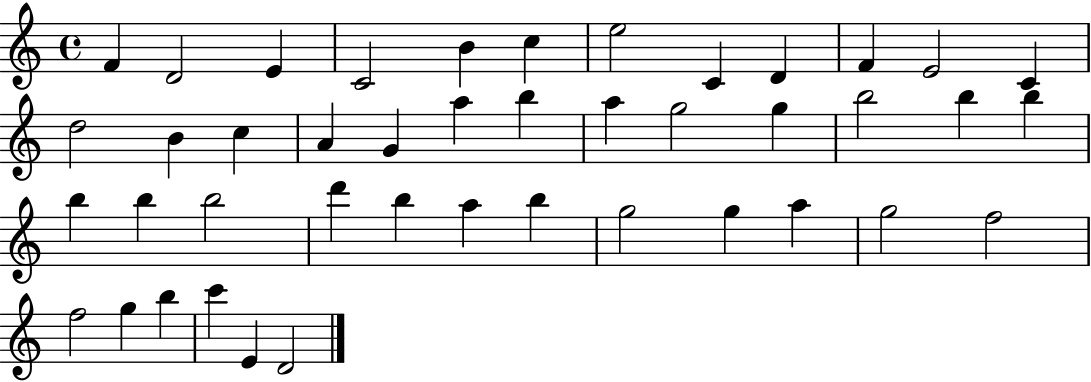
X:1
T:
M:C
L:1/8
K:C
F2 D4 E2 | C4 B2 c2 | e4 C2 D2 | F2 E4 C2 |
d4 B2 c2 | A2 G2 a2 b2 | a2 g4 g2 | b4 b2 b2 |
b2 b2 b4 | d'2 b2 a2 b2 | g4 g2 a2 | g4 f4 |
f4 g2 b2 | c'2 E2 D4 |]